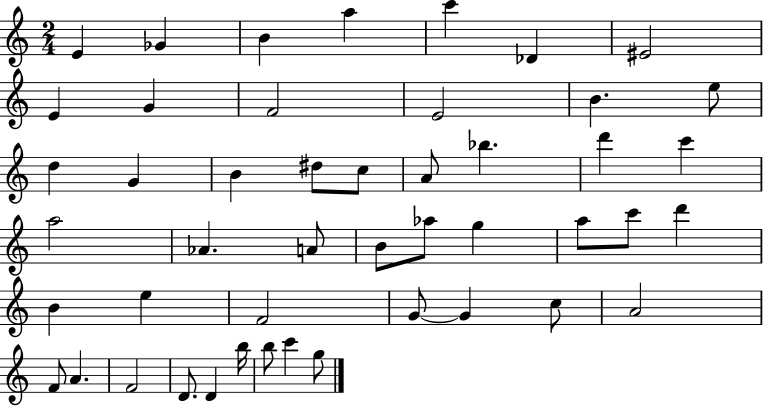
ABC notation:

X:1
T:
M:2/4
L:1/8
K:C
E2 _G2 | B2 a2 | c'2 _D2 | ^E4 |
E2 G2 | F4 | E4 | B3 e |
d2 G2 | B2 ^d c | A _b3 | d'2 c'2 |
a4 | _A3 =A | B _a g2 | a c' d'2 |
B2 e2 | F4 | G- G2 c | A4 |
F A3 | F4 | D3/2 D2 b/2 | b c'2 g |]